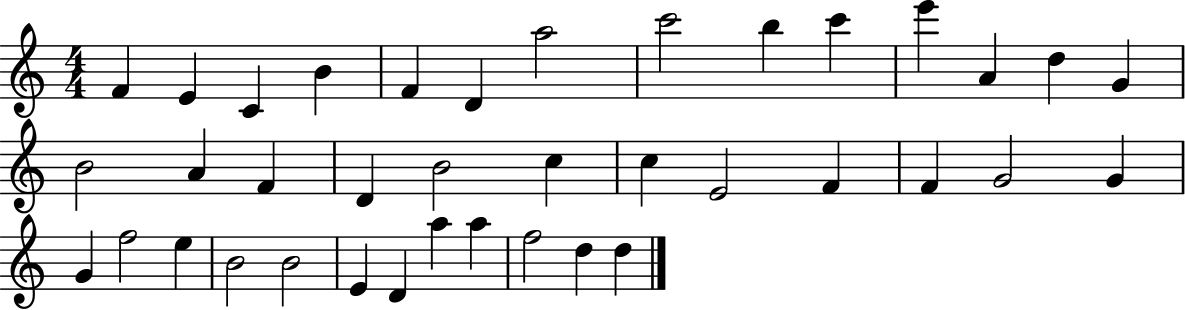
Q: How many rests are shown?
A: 0